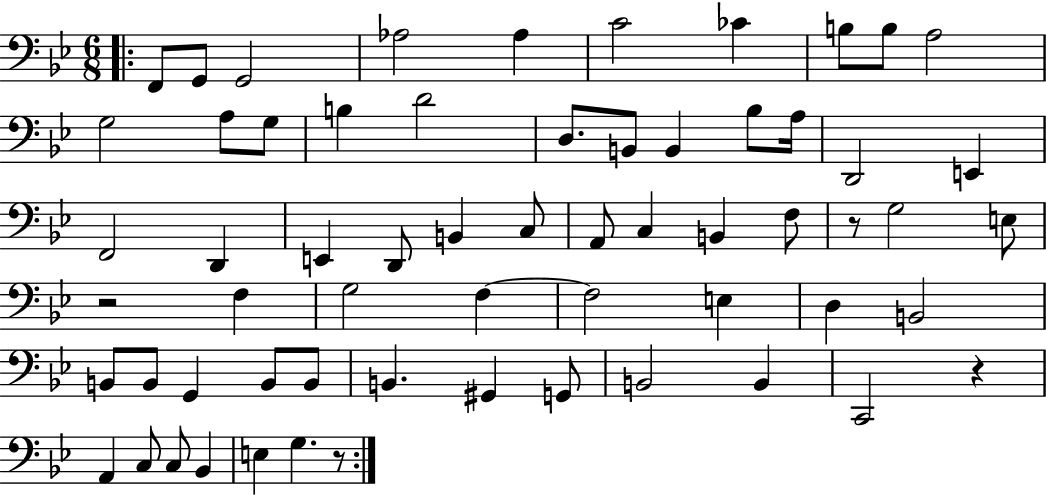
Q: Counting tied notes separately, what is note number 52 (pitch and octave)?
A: C2